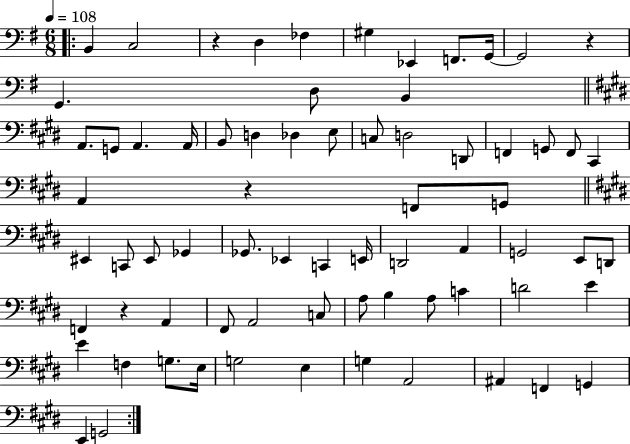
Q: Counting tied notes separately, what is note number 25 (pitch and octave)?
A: G2